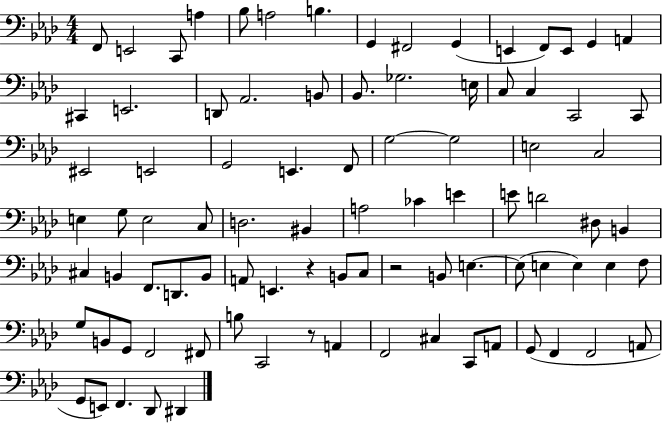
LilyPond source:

{
  \clef bass
  \numericTimeSignature
  \time 4/4
  \key aes \major
  f,8 e,2 c,8 a4 | bes8 a2 b4. | g,4 fis,2 g,4( | e,4 f,8) e,8 g,4 a,4 | \break cis,4 e,2. | d,8 aes,2. b,8 | bes,8. ges2. e16 | c8 c4 c,2 c,8 | \break eis,2 e,2 | g,2 e,4. f,8 | g2~ g2 | e2 c2 | \break e4 g8 e2 c8 | d2. bis,4 | a2 ces'4 e'4 | e'8 d'2 dis8 b,4 | \break cis4 b,4 f,8. d,8. b,8 | a,8 e,4. r4 b,8 c8 | r2 b,8 e4.~ | e8( e4 e4) e4 f8 | \break g8 b,8 g,8 f,2 fis,8 | b8 c,2 r8 a,4 | f,2 cis4 c,8 a,8 | g,8( f,4 f,2 a,8 | \break g,8 e,8) f,4. des,8 dis,4 | \bar "|."
}